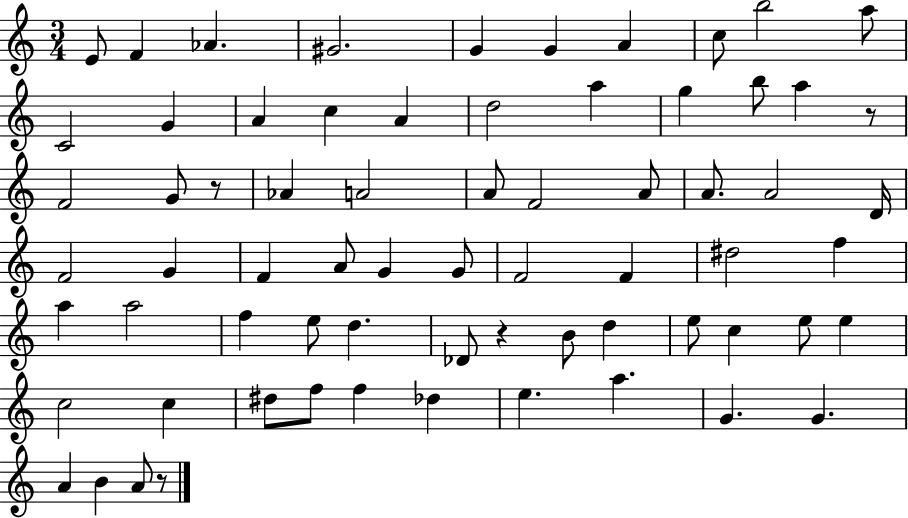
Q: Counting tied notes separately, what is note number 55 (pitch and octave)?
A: D#5